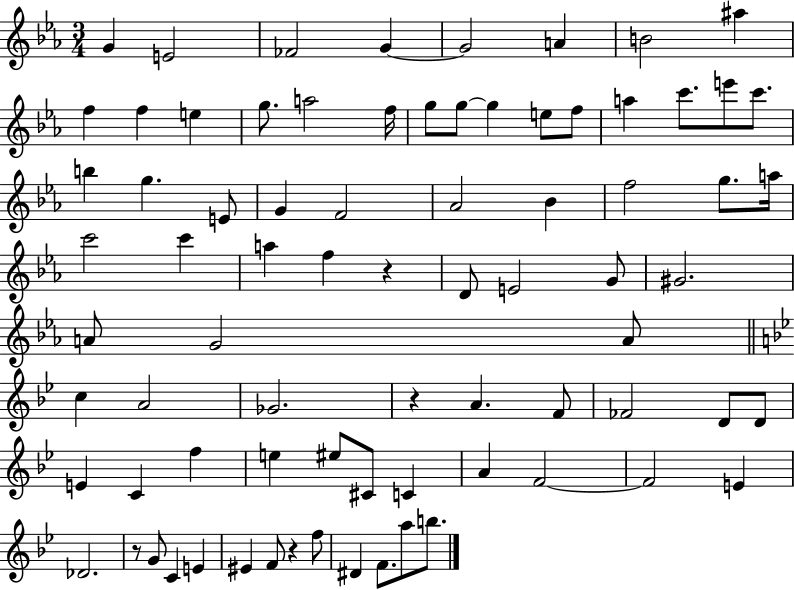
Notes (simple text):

G4/q E4/h Fb4/h G4/q G4/h A4/q B4/h A#5/q F5/q F5/q E5/q G5/e. A5/h F5/s G5/e G5/e G5/q E5/e F5/e A5/q C6/e. E6/e C6/e. B5/q G5/q. E4/e G4/q F4/h Ab4/h Bb4/q F5/h G5/e. A5/s C6/h C6/q A5/q F5/q R/q D4/e E4/h G4/e G#4/h. A4/e G4/h A4/e C5/q A4/h Gb4/h. R/q A4/q. F4/e Fb4/h D4/e D4/e E4/q C4/q F5/q E5/q E#5/e C#4/e C4/q A4/q F4/h F4/h E4/q Db4/h. R/e G4/e C4/q E4/q E#4/q F4/e R/q F5/e D#4/q F4/e. A5/e B5/e.